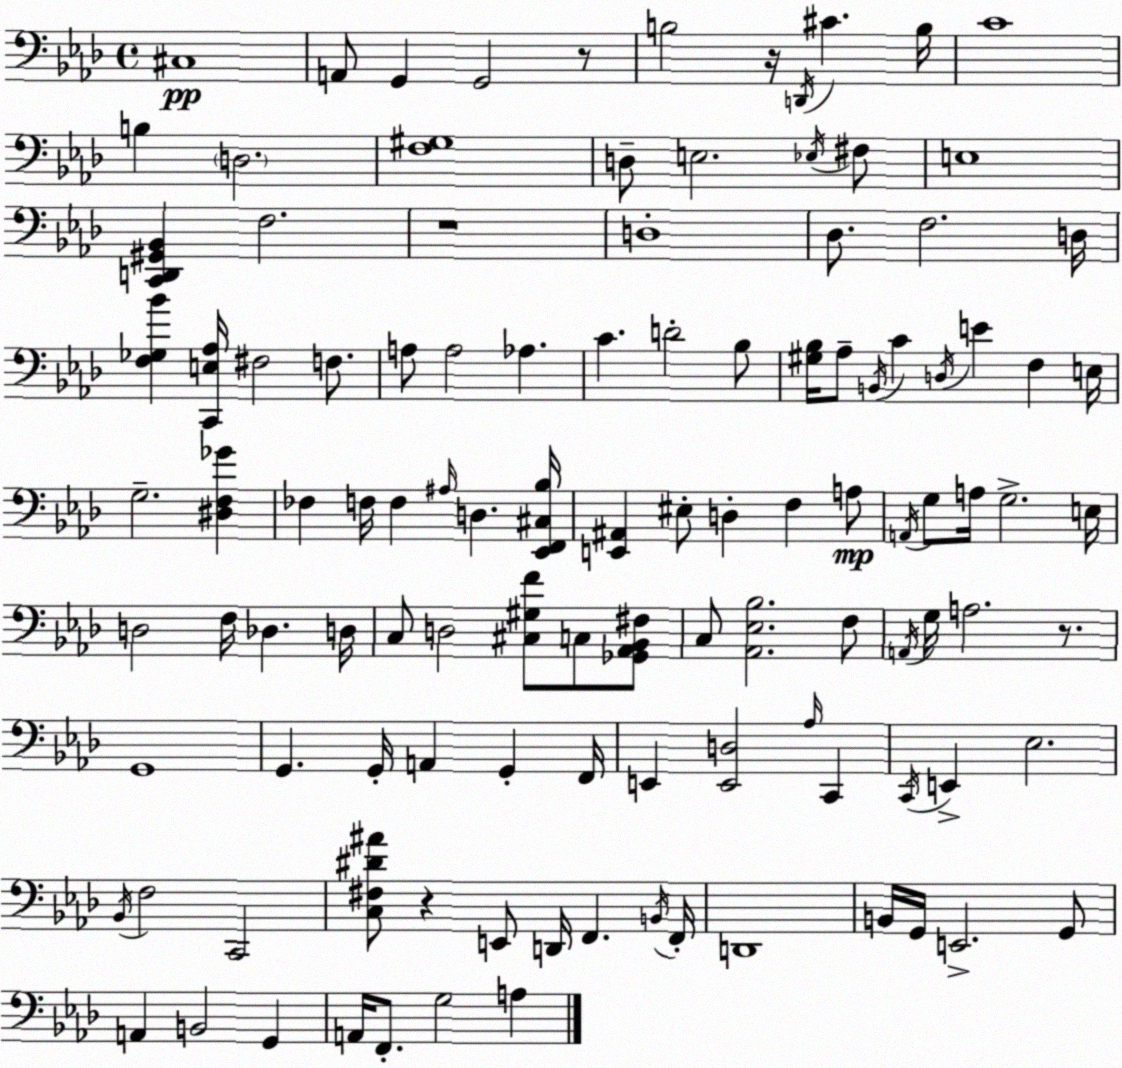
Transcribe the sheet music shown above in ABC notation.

X:1
T:
M:C
L:1/8
K:Ab clef=bass
!pp!^C,8 | =A,, G,,2 G,,4 z | =B,4 z/2 {/=D,,/2} ^C3 =B,/2 | C8 |
=B,2 =D,6 | [F,^G,]8 | !tenuto!=D, =E,6 {/_E,/2} ^F, | =E,8 |
[C,,=D,,^G,,B,,]2 F,6 | z8 | .=D,8 | D,3/2 F,6 =D,/2 |
[F,_G,B]2 [C,,=E,A,]/2 ^F,4 =F,3/2 | =A, =A,4 _A,3 | C3 .=D4 B, | [^G,B,]/2 !tenuto!A, {/=B,,/2} C2 {/=D,/2} =E2 F,2 =E,/2 |
!tenuto!G,6 [^D,F,_G]2 | _F,2 =F,/2 =F,2 {^A,/2} =D,3 [E,,=F,,^C,B,]/2 | [=E,,^A,,]2 .^E, .=D,2 F,2 !mp!=A, | {/=A,,/2} G, =A,/2 !accent!G,6 =E,/2 |
=D,4 F,/2 _D,3 =D,/2 | C, =D,4 [^C,^G,F] =C, [_G,,A,,B,,^F,] | C, [A,,E,B,]6 F, | {/=A,,/2} G,/2 =A,6 z3/2 |
G,,8 | G,,3 .G,,/2 =A,,2 .G,,2 F,,/2 | =E,,2 [=E,,=D,]4 {A,/2} C,,2 | {/C,,/2} !accent!=E,,2 _E,6 |
{/B,,/2} F,4 C,,4 | [C,^F,^D^A] z2 =E,, =D,,/2 =F,,3 {/=B,,/2} .=F,,/2 | =D,,8 | =B,,/2 G,,/2 !accent!=E,,6 G,, |
=A,,2 =B,,4 G,,2 | =A,,/2 .F,,3/2 G,4 =A,2 |]